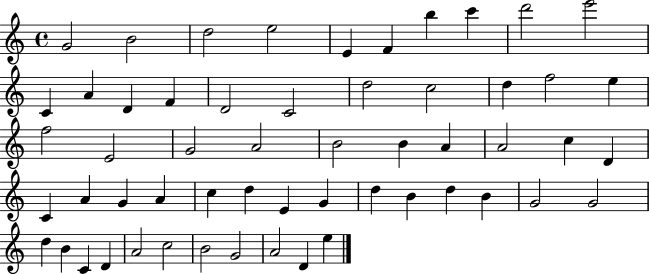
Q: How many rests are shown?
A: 0